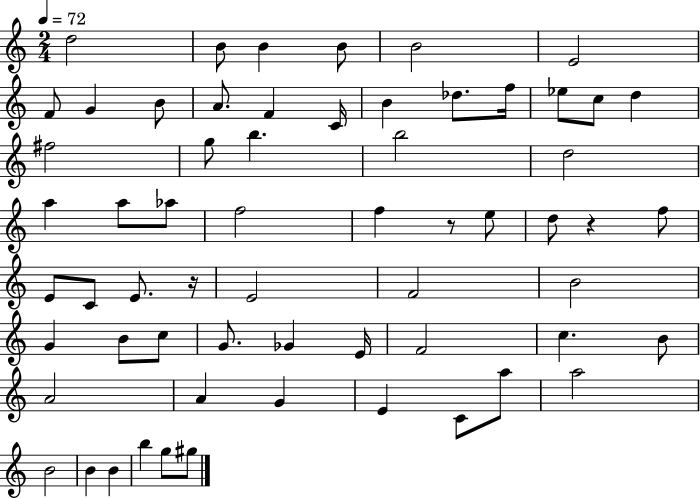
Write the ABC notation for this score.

X:1
T:
M:2/4
L:1/8
Q:1/4=72
K:C
d4 | B B2 B | B4 | E4 |
F G2 B | A3/2 F2 C/2 | B2 _d3/2 f/2 | _e c d2 |
^f4 | g b3 | b4 | d4 |
a2 a _a | f4 | f2 z e | d z2 f |
E C E3/2 z/2 | E4 | F4 | B4 |
G2 B c | G3/2 _G2 E/2 | F4 | c3 B |
A4 | A2 G2 | E2 C a | a4 |
B4 | B2 B2 | b2 g ^g |]